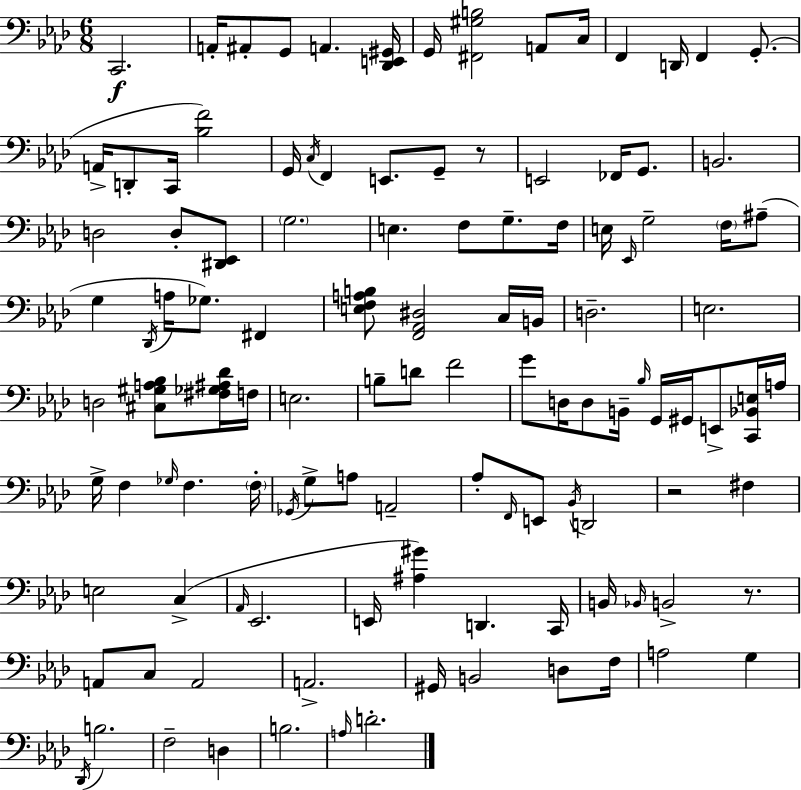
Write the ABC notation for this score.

X:1
T:
M:6/8
L:1/8
K:Ab clef=bass
!f!C,,6 | .=A,,/2 .^A,, G,, =A,,3 [D,,=E,,^G,,]/2 | G,,/2 [^F,,^G,=B,]4 =A,, C,/2 | F,,2 =D,,/2 F,,2 (.G,,3/2 |
!accent!=A,,/2 .=D,, C,,/2 [B,F]4) | G,,/2 {/C,/2} F,,2 =E,,3/2 !tenuto!G,, z | =E,,4 _F,,/2 G,,3/2 | =B,,6 |
=D,4 .=D, [^D,,E,,] | G,6 | =E,3 F, !tenuto!G,3/2 F,/2 | =E,/2 {_E,,/2} !tenuto!G,4 F,/2 (!tenuto!^A, |
G,2 {/D,,/2} =A,/2 _G,3/2) ^F,,2 | [=E,F,=A,=B,] [F,,_A,,^D,]4 C,/2 =B,,/2 | !tenuto!=D,6 | =E,6 |
=D,4 [^C,^G,=A,B,] [^F,_G,^A,_D]/2 =F,/2 | =E,6 | !tenuto!=B, =D F4 | G =D,/2 =D, !tenuto!=B,,/2 {_B,/2} G,,/2 ^G,,/2 !accent!=E,, [C,,_B,,=E,]/2 =A,/2 |
!accent!G,/2 F,2 {_G,/2} F,3 .F,/2 | {/_G,,/2} !accent!=G, =A, !tenuto!=A,,4 | .A, {F,,/2} =E,, {/B,,/2} =D,,4 | z4 ^F,2 |
=E,4 (!accent!C,2 | {A,,/2} E,,6 | =E,,/2 [^A,^G]2) =D,,3 C,,/2 | =B,,/2 {_B,,/2} !accent!=B,,4 z3/2 |
=A,, C, =A,,4 | !accent!=A,,6 | ^G,,/2 =B,,4 =D, F,/2 | =A,4 G,2 |
{/D,,/2} =B,6 | !tenuto!F,4 =D,2 | =B,6 | {=A,/2} .=D6 |]